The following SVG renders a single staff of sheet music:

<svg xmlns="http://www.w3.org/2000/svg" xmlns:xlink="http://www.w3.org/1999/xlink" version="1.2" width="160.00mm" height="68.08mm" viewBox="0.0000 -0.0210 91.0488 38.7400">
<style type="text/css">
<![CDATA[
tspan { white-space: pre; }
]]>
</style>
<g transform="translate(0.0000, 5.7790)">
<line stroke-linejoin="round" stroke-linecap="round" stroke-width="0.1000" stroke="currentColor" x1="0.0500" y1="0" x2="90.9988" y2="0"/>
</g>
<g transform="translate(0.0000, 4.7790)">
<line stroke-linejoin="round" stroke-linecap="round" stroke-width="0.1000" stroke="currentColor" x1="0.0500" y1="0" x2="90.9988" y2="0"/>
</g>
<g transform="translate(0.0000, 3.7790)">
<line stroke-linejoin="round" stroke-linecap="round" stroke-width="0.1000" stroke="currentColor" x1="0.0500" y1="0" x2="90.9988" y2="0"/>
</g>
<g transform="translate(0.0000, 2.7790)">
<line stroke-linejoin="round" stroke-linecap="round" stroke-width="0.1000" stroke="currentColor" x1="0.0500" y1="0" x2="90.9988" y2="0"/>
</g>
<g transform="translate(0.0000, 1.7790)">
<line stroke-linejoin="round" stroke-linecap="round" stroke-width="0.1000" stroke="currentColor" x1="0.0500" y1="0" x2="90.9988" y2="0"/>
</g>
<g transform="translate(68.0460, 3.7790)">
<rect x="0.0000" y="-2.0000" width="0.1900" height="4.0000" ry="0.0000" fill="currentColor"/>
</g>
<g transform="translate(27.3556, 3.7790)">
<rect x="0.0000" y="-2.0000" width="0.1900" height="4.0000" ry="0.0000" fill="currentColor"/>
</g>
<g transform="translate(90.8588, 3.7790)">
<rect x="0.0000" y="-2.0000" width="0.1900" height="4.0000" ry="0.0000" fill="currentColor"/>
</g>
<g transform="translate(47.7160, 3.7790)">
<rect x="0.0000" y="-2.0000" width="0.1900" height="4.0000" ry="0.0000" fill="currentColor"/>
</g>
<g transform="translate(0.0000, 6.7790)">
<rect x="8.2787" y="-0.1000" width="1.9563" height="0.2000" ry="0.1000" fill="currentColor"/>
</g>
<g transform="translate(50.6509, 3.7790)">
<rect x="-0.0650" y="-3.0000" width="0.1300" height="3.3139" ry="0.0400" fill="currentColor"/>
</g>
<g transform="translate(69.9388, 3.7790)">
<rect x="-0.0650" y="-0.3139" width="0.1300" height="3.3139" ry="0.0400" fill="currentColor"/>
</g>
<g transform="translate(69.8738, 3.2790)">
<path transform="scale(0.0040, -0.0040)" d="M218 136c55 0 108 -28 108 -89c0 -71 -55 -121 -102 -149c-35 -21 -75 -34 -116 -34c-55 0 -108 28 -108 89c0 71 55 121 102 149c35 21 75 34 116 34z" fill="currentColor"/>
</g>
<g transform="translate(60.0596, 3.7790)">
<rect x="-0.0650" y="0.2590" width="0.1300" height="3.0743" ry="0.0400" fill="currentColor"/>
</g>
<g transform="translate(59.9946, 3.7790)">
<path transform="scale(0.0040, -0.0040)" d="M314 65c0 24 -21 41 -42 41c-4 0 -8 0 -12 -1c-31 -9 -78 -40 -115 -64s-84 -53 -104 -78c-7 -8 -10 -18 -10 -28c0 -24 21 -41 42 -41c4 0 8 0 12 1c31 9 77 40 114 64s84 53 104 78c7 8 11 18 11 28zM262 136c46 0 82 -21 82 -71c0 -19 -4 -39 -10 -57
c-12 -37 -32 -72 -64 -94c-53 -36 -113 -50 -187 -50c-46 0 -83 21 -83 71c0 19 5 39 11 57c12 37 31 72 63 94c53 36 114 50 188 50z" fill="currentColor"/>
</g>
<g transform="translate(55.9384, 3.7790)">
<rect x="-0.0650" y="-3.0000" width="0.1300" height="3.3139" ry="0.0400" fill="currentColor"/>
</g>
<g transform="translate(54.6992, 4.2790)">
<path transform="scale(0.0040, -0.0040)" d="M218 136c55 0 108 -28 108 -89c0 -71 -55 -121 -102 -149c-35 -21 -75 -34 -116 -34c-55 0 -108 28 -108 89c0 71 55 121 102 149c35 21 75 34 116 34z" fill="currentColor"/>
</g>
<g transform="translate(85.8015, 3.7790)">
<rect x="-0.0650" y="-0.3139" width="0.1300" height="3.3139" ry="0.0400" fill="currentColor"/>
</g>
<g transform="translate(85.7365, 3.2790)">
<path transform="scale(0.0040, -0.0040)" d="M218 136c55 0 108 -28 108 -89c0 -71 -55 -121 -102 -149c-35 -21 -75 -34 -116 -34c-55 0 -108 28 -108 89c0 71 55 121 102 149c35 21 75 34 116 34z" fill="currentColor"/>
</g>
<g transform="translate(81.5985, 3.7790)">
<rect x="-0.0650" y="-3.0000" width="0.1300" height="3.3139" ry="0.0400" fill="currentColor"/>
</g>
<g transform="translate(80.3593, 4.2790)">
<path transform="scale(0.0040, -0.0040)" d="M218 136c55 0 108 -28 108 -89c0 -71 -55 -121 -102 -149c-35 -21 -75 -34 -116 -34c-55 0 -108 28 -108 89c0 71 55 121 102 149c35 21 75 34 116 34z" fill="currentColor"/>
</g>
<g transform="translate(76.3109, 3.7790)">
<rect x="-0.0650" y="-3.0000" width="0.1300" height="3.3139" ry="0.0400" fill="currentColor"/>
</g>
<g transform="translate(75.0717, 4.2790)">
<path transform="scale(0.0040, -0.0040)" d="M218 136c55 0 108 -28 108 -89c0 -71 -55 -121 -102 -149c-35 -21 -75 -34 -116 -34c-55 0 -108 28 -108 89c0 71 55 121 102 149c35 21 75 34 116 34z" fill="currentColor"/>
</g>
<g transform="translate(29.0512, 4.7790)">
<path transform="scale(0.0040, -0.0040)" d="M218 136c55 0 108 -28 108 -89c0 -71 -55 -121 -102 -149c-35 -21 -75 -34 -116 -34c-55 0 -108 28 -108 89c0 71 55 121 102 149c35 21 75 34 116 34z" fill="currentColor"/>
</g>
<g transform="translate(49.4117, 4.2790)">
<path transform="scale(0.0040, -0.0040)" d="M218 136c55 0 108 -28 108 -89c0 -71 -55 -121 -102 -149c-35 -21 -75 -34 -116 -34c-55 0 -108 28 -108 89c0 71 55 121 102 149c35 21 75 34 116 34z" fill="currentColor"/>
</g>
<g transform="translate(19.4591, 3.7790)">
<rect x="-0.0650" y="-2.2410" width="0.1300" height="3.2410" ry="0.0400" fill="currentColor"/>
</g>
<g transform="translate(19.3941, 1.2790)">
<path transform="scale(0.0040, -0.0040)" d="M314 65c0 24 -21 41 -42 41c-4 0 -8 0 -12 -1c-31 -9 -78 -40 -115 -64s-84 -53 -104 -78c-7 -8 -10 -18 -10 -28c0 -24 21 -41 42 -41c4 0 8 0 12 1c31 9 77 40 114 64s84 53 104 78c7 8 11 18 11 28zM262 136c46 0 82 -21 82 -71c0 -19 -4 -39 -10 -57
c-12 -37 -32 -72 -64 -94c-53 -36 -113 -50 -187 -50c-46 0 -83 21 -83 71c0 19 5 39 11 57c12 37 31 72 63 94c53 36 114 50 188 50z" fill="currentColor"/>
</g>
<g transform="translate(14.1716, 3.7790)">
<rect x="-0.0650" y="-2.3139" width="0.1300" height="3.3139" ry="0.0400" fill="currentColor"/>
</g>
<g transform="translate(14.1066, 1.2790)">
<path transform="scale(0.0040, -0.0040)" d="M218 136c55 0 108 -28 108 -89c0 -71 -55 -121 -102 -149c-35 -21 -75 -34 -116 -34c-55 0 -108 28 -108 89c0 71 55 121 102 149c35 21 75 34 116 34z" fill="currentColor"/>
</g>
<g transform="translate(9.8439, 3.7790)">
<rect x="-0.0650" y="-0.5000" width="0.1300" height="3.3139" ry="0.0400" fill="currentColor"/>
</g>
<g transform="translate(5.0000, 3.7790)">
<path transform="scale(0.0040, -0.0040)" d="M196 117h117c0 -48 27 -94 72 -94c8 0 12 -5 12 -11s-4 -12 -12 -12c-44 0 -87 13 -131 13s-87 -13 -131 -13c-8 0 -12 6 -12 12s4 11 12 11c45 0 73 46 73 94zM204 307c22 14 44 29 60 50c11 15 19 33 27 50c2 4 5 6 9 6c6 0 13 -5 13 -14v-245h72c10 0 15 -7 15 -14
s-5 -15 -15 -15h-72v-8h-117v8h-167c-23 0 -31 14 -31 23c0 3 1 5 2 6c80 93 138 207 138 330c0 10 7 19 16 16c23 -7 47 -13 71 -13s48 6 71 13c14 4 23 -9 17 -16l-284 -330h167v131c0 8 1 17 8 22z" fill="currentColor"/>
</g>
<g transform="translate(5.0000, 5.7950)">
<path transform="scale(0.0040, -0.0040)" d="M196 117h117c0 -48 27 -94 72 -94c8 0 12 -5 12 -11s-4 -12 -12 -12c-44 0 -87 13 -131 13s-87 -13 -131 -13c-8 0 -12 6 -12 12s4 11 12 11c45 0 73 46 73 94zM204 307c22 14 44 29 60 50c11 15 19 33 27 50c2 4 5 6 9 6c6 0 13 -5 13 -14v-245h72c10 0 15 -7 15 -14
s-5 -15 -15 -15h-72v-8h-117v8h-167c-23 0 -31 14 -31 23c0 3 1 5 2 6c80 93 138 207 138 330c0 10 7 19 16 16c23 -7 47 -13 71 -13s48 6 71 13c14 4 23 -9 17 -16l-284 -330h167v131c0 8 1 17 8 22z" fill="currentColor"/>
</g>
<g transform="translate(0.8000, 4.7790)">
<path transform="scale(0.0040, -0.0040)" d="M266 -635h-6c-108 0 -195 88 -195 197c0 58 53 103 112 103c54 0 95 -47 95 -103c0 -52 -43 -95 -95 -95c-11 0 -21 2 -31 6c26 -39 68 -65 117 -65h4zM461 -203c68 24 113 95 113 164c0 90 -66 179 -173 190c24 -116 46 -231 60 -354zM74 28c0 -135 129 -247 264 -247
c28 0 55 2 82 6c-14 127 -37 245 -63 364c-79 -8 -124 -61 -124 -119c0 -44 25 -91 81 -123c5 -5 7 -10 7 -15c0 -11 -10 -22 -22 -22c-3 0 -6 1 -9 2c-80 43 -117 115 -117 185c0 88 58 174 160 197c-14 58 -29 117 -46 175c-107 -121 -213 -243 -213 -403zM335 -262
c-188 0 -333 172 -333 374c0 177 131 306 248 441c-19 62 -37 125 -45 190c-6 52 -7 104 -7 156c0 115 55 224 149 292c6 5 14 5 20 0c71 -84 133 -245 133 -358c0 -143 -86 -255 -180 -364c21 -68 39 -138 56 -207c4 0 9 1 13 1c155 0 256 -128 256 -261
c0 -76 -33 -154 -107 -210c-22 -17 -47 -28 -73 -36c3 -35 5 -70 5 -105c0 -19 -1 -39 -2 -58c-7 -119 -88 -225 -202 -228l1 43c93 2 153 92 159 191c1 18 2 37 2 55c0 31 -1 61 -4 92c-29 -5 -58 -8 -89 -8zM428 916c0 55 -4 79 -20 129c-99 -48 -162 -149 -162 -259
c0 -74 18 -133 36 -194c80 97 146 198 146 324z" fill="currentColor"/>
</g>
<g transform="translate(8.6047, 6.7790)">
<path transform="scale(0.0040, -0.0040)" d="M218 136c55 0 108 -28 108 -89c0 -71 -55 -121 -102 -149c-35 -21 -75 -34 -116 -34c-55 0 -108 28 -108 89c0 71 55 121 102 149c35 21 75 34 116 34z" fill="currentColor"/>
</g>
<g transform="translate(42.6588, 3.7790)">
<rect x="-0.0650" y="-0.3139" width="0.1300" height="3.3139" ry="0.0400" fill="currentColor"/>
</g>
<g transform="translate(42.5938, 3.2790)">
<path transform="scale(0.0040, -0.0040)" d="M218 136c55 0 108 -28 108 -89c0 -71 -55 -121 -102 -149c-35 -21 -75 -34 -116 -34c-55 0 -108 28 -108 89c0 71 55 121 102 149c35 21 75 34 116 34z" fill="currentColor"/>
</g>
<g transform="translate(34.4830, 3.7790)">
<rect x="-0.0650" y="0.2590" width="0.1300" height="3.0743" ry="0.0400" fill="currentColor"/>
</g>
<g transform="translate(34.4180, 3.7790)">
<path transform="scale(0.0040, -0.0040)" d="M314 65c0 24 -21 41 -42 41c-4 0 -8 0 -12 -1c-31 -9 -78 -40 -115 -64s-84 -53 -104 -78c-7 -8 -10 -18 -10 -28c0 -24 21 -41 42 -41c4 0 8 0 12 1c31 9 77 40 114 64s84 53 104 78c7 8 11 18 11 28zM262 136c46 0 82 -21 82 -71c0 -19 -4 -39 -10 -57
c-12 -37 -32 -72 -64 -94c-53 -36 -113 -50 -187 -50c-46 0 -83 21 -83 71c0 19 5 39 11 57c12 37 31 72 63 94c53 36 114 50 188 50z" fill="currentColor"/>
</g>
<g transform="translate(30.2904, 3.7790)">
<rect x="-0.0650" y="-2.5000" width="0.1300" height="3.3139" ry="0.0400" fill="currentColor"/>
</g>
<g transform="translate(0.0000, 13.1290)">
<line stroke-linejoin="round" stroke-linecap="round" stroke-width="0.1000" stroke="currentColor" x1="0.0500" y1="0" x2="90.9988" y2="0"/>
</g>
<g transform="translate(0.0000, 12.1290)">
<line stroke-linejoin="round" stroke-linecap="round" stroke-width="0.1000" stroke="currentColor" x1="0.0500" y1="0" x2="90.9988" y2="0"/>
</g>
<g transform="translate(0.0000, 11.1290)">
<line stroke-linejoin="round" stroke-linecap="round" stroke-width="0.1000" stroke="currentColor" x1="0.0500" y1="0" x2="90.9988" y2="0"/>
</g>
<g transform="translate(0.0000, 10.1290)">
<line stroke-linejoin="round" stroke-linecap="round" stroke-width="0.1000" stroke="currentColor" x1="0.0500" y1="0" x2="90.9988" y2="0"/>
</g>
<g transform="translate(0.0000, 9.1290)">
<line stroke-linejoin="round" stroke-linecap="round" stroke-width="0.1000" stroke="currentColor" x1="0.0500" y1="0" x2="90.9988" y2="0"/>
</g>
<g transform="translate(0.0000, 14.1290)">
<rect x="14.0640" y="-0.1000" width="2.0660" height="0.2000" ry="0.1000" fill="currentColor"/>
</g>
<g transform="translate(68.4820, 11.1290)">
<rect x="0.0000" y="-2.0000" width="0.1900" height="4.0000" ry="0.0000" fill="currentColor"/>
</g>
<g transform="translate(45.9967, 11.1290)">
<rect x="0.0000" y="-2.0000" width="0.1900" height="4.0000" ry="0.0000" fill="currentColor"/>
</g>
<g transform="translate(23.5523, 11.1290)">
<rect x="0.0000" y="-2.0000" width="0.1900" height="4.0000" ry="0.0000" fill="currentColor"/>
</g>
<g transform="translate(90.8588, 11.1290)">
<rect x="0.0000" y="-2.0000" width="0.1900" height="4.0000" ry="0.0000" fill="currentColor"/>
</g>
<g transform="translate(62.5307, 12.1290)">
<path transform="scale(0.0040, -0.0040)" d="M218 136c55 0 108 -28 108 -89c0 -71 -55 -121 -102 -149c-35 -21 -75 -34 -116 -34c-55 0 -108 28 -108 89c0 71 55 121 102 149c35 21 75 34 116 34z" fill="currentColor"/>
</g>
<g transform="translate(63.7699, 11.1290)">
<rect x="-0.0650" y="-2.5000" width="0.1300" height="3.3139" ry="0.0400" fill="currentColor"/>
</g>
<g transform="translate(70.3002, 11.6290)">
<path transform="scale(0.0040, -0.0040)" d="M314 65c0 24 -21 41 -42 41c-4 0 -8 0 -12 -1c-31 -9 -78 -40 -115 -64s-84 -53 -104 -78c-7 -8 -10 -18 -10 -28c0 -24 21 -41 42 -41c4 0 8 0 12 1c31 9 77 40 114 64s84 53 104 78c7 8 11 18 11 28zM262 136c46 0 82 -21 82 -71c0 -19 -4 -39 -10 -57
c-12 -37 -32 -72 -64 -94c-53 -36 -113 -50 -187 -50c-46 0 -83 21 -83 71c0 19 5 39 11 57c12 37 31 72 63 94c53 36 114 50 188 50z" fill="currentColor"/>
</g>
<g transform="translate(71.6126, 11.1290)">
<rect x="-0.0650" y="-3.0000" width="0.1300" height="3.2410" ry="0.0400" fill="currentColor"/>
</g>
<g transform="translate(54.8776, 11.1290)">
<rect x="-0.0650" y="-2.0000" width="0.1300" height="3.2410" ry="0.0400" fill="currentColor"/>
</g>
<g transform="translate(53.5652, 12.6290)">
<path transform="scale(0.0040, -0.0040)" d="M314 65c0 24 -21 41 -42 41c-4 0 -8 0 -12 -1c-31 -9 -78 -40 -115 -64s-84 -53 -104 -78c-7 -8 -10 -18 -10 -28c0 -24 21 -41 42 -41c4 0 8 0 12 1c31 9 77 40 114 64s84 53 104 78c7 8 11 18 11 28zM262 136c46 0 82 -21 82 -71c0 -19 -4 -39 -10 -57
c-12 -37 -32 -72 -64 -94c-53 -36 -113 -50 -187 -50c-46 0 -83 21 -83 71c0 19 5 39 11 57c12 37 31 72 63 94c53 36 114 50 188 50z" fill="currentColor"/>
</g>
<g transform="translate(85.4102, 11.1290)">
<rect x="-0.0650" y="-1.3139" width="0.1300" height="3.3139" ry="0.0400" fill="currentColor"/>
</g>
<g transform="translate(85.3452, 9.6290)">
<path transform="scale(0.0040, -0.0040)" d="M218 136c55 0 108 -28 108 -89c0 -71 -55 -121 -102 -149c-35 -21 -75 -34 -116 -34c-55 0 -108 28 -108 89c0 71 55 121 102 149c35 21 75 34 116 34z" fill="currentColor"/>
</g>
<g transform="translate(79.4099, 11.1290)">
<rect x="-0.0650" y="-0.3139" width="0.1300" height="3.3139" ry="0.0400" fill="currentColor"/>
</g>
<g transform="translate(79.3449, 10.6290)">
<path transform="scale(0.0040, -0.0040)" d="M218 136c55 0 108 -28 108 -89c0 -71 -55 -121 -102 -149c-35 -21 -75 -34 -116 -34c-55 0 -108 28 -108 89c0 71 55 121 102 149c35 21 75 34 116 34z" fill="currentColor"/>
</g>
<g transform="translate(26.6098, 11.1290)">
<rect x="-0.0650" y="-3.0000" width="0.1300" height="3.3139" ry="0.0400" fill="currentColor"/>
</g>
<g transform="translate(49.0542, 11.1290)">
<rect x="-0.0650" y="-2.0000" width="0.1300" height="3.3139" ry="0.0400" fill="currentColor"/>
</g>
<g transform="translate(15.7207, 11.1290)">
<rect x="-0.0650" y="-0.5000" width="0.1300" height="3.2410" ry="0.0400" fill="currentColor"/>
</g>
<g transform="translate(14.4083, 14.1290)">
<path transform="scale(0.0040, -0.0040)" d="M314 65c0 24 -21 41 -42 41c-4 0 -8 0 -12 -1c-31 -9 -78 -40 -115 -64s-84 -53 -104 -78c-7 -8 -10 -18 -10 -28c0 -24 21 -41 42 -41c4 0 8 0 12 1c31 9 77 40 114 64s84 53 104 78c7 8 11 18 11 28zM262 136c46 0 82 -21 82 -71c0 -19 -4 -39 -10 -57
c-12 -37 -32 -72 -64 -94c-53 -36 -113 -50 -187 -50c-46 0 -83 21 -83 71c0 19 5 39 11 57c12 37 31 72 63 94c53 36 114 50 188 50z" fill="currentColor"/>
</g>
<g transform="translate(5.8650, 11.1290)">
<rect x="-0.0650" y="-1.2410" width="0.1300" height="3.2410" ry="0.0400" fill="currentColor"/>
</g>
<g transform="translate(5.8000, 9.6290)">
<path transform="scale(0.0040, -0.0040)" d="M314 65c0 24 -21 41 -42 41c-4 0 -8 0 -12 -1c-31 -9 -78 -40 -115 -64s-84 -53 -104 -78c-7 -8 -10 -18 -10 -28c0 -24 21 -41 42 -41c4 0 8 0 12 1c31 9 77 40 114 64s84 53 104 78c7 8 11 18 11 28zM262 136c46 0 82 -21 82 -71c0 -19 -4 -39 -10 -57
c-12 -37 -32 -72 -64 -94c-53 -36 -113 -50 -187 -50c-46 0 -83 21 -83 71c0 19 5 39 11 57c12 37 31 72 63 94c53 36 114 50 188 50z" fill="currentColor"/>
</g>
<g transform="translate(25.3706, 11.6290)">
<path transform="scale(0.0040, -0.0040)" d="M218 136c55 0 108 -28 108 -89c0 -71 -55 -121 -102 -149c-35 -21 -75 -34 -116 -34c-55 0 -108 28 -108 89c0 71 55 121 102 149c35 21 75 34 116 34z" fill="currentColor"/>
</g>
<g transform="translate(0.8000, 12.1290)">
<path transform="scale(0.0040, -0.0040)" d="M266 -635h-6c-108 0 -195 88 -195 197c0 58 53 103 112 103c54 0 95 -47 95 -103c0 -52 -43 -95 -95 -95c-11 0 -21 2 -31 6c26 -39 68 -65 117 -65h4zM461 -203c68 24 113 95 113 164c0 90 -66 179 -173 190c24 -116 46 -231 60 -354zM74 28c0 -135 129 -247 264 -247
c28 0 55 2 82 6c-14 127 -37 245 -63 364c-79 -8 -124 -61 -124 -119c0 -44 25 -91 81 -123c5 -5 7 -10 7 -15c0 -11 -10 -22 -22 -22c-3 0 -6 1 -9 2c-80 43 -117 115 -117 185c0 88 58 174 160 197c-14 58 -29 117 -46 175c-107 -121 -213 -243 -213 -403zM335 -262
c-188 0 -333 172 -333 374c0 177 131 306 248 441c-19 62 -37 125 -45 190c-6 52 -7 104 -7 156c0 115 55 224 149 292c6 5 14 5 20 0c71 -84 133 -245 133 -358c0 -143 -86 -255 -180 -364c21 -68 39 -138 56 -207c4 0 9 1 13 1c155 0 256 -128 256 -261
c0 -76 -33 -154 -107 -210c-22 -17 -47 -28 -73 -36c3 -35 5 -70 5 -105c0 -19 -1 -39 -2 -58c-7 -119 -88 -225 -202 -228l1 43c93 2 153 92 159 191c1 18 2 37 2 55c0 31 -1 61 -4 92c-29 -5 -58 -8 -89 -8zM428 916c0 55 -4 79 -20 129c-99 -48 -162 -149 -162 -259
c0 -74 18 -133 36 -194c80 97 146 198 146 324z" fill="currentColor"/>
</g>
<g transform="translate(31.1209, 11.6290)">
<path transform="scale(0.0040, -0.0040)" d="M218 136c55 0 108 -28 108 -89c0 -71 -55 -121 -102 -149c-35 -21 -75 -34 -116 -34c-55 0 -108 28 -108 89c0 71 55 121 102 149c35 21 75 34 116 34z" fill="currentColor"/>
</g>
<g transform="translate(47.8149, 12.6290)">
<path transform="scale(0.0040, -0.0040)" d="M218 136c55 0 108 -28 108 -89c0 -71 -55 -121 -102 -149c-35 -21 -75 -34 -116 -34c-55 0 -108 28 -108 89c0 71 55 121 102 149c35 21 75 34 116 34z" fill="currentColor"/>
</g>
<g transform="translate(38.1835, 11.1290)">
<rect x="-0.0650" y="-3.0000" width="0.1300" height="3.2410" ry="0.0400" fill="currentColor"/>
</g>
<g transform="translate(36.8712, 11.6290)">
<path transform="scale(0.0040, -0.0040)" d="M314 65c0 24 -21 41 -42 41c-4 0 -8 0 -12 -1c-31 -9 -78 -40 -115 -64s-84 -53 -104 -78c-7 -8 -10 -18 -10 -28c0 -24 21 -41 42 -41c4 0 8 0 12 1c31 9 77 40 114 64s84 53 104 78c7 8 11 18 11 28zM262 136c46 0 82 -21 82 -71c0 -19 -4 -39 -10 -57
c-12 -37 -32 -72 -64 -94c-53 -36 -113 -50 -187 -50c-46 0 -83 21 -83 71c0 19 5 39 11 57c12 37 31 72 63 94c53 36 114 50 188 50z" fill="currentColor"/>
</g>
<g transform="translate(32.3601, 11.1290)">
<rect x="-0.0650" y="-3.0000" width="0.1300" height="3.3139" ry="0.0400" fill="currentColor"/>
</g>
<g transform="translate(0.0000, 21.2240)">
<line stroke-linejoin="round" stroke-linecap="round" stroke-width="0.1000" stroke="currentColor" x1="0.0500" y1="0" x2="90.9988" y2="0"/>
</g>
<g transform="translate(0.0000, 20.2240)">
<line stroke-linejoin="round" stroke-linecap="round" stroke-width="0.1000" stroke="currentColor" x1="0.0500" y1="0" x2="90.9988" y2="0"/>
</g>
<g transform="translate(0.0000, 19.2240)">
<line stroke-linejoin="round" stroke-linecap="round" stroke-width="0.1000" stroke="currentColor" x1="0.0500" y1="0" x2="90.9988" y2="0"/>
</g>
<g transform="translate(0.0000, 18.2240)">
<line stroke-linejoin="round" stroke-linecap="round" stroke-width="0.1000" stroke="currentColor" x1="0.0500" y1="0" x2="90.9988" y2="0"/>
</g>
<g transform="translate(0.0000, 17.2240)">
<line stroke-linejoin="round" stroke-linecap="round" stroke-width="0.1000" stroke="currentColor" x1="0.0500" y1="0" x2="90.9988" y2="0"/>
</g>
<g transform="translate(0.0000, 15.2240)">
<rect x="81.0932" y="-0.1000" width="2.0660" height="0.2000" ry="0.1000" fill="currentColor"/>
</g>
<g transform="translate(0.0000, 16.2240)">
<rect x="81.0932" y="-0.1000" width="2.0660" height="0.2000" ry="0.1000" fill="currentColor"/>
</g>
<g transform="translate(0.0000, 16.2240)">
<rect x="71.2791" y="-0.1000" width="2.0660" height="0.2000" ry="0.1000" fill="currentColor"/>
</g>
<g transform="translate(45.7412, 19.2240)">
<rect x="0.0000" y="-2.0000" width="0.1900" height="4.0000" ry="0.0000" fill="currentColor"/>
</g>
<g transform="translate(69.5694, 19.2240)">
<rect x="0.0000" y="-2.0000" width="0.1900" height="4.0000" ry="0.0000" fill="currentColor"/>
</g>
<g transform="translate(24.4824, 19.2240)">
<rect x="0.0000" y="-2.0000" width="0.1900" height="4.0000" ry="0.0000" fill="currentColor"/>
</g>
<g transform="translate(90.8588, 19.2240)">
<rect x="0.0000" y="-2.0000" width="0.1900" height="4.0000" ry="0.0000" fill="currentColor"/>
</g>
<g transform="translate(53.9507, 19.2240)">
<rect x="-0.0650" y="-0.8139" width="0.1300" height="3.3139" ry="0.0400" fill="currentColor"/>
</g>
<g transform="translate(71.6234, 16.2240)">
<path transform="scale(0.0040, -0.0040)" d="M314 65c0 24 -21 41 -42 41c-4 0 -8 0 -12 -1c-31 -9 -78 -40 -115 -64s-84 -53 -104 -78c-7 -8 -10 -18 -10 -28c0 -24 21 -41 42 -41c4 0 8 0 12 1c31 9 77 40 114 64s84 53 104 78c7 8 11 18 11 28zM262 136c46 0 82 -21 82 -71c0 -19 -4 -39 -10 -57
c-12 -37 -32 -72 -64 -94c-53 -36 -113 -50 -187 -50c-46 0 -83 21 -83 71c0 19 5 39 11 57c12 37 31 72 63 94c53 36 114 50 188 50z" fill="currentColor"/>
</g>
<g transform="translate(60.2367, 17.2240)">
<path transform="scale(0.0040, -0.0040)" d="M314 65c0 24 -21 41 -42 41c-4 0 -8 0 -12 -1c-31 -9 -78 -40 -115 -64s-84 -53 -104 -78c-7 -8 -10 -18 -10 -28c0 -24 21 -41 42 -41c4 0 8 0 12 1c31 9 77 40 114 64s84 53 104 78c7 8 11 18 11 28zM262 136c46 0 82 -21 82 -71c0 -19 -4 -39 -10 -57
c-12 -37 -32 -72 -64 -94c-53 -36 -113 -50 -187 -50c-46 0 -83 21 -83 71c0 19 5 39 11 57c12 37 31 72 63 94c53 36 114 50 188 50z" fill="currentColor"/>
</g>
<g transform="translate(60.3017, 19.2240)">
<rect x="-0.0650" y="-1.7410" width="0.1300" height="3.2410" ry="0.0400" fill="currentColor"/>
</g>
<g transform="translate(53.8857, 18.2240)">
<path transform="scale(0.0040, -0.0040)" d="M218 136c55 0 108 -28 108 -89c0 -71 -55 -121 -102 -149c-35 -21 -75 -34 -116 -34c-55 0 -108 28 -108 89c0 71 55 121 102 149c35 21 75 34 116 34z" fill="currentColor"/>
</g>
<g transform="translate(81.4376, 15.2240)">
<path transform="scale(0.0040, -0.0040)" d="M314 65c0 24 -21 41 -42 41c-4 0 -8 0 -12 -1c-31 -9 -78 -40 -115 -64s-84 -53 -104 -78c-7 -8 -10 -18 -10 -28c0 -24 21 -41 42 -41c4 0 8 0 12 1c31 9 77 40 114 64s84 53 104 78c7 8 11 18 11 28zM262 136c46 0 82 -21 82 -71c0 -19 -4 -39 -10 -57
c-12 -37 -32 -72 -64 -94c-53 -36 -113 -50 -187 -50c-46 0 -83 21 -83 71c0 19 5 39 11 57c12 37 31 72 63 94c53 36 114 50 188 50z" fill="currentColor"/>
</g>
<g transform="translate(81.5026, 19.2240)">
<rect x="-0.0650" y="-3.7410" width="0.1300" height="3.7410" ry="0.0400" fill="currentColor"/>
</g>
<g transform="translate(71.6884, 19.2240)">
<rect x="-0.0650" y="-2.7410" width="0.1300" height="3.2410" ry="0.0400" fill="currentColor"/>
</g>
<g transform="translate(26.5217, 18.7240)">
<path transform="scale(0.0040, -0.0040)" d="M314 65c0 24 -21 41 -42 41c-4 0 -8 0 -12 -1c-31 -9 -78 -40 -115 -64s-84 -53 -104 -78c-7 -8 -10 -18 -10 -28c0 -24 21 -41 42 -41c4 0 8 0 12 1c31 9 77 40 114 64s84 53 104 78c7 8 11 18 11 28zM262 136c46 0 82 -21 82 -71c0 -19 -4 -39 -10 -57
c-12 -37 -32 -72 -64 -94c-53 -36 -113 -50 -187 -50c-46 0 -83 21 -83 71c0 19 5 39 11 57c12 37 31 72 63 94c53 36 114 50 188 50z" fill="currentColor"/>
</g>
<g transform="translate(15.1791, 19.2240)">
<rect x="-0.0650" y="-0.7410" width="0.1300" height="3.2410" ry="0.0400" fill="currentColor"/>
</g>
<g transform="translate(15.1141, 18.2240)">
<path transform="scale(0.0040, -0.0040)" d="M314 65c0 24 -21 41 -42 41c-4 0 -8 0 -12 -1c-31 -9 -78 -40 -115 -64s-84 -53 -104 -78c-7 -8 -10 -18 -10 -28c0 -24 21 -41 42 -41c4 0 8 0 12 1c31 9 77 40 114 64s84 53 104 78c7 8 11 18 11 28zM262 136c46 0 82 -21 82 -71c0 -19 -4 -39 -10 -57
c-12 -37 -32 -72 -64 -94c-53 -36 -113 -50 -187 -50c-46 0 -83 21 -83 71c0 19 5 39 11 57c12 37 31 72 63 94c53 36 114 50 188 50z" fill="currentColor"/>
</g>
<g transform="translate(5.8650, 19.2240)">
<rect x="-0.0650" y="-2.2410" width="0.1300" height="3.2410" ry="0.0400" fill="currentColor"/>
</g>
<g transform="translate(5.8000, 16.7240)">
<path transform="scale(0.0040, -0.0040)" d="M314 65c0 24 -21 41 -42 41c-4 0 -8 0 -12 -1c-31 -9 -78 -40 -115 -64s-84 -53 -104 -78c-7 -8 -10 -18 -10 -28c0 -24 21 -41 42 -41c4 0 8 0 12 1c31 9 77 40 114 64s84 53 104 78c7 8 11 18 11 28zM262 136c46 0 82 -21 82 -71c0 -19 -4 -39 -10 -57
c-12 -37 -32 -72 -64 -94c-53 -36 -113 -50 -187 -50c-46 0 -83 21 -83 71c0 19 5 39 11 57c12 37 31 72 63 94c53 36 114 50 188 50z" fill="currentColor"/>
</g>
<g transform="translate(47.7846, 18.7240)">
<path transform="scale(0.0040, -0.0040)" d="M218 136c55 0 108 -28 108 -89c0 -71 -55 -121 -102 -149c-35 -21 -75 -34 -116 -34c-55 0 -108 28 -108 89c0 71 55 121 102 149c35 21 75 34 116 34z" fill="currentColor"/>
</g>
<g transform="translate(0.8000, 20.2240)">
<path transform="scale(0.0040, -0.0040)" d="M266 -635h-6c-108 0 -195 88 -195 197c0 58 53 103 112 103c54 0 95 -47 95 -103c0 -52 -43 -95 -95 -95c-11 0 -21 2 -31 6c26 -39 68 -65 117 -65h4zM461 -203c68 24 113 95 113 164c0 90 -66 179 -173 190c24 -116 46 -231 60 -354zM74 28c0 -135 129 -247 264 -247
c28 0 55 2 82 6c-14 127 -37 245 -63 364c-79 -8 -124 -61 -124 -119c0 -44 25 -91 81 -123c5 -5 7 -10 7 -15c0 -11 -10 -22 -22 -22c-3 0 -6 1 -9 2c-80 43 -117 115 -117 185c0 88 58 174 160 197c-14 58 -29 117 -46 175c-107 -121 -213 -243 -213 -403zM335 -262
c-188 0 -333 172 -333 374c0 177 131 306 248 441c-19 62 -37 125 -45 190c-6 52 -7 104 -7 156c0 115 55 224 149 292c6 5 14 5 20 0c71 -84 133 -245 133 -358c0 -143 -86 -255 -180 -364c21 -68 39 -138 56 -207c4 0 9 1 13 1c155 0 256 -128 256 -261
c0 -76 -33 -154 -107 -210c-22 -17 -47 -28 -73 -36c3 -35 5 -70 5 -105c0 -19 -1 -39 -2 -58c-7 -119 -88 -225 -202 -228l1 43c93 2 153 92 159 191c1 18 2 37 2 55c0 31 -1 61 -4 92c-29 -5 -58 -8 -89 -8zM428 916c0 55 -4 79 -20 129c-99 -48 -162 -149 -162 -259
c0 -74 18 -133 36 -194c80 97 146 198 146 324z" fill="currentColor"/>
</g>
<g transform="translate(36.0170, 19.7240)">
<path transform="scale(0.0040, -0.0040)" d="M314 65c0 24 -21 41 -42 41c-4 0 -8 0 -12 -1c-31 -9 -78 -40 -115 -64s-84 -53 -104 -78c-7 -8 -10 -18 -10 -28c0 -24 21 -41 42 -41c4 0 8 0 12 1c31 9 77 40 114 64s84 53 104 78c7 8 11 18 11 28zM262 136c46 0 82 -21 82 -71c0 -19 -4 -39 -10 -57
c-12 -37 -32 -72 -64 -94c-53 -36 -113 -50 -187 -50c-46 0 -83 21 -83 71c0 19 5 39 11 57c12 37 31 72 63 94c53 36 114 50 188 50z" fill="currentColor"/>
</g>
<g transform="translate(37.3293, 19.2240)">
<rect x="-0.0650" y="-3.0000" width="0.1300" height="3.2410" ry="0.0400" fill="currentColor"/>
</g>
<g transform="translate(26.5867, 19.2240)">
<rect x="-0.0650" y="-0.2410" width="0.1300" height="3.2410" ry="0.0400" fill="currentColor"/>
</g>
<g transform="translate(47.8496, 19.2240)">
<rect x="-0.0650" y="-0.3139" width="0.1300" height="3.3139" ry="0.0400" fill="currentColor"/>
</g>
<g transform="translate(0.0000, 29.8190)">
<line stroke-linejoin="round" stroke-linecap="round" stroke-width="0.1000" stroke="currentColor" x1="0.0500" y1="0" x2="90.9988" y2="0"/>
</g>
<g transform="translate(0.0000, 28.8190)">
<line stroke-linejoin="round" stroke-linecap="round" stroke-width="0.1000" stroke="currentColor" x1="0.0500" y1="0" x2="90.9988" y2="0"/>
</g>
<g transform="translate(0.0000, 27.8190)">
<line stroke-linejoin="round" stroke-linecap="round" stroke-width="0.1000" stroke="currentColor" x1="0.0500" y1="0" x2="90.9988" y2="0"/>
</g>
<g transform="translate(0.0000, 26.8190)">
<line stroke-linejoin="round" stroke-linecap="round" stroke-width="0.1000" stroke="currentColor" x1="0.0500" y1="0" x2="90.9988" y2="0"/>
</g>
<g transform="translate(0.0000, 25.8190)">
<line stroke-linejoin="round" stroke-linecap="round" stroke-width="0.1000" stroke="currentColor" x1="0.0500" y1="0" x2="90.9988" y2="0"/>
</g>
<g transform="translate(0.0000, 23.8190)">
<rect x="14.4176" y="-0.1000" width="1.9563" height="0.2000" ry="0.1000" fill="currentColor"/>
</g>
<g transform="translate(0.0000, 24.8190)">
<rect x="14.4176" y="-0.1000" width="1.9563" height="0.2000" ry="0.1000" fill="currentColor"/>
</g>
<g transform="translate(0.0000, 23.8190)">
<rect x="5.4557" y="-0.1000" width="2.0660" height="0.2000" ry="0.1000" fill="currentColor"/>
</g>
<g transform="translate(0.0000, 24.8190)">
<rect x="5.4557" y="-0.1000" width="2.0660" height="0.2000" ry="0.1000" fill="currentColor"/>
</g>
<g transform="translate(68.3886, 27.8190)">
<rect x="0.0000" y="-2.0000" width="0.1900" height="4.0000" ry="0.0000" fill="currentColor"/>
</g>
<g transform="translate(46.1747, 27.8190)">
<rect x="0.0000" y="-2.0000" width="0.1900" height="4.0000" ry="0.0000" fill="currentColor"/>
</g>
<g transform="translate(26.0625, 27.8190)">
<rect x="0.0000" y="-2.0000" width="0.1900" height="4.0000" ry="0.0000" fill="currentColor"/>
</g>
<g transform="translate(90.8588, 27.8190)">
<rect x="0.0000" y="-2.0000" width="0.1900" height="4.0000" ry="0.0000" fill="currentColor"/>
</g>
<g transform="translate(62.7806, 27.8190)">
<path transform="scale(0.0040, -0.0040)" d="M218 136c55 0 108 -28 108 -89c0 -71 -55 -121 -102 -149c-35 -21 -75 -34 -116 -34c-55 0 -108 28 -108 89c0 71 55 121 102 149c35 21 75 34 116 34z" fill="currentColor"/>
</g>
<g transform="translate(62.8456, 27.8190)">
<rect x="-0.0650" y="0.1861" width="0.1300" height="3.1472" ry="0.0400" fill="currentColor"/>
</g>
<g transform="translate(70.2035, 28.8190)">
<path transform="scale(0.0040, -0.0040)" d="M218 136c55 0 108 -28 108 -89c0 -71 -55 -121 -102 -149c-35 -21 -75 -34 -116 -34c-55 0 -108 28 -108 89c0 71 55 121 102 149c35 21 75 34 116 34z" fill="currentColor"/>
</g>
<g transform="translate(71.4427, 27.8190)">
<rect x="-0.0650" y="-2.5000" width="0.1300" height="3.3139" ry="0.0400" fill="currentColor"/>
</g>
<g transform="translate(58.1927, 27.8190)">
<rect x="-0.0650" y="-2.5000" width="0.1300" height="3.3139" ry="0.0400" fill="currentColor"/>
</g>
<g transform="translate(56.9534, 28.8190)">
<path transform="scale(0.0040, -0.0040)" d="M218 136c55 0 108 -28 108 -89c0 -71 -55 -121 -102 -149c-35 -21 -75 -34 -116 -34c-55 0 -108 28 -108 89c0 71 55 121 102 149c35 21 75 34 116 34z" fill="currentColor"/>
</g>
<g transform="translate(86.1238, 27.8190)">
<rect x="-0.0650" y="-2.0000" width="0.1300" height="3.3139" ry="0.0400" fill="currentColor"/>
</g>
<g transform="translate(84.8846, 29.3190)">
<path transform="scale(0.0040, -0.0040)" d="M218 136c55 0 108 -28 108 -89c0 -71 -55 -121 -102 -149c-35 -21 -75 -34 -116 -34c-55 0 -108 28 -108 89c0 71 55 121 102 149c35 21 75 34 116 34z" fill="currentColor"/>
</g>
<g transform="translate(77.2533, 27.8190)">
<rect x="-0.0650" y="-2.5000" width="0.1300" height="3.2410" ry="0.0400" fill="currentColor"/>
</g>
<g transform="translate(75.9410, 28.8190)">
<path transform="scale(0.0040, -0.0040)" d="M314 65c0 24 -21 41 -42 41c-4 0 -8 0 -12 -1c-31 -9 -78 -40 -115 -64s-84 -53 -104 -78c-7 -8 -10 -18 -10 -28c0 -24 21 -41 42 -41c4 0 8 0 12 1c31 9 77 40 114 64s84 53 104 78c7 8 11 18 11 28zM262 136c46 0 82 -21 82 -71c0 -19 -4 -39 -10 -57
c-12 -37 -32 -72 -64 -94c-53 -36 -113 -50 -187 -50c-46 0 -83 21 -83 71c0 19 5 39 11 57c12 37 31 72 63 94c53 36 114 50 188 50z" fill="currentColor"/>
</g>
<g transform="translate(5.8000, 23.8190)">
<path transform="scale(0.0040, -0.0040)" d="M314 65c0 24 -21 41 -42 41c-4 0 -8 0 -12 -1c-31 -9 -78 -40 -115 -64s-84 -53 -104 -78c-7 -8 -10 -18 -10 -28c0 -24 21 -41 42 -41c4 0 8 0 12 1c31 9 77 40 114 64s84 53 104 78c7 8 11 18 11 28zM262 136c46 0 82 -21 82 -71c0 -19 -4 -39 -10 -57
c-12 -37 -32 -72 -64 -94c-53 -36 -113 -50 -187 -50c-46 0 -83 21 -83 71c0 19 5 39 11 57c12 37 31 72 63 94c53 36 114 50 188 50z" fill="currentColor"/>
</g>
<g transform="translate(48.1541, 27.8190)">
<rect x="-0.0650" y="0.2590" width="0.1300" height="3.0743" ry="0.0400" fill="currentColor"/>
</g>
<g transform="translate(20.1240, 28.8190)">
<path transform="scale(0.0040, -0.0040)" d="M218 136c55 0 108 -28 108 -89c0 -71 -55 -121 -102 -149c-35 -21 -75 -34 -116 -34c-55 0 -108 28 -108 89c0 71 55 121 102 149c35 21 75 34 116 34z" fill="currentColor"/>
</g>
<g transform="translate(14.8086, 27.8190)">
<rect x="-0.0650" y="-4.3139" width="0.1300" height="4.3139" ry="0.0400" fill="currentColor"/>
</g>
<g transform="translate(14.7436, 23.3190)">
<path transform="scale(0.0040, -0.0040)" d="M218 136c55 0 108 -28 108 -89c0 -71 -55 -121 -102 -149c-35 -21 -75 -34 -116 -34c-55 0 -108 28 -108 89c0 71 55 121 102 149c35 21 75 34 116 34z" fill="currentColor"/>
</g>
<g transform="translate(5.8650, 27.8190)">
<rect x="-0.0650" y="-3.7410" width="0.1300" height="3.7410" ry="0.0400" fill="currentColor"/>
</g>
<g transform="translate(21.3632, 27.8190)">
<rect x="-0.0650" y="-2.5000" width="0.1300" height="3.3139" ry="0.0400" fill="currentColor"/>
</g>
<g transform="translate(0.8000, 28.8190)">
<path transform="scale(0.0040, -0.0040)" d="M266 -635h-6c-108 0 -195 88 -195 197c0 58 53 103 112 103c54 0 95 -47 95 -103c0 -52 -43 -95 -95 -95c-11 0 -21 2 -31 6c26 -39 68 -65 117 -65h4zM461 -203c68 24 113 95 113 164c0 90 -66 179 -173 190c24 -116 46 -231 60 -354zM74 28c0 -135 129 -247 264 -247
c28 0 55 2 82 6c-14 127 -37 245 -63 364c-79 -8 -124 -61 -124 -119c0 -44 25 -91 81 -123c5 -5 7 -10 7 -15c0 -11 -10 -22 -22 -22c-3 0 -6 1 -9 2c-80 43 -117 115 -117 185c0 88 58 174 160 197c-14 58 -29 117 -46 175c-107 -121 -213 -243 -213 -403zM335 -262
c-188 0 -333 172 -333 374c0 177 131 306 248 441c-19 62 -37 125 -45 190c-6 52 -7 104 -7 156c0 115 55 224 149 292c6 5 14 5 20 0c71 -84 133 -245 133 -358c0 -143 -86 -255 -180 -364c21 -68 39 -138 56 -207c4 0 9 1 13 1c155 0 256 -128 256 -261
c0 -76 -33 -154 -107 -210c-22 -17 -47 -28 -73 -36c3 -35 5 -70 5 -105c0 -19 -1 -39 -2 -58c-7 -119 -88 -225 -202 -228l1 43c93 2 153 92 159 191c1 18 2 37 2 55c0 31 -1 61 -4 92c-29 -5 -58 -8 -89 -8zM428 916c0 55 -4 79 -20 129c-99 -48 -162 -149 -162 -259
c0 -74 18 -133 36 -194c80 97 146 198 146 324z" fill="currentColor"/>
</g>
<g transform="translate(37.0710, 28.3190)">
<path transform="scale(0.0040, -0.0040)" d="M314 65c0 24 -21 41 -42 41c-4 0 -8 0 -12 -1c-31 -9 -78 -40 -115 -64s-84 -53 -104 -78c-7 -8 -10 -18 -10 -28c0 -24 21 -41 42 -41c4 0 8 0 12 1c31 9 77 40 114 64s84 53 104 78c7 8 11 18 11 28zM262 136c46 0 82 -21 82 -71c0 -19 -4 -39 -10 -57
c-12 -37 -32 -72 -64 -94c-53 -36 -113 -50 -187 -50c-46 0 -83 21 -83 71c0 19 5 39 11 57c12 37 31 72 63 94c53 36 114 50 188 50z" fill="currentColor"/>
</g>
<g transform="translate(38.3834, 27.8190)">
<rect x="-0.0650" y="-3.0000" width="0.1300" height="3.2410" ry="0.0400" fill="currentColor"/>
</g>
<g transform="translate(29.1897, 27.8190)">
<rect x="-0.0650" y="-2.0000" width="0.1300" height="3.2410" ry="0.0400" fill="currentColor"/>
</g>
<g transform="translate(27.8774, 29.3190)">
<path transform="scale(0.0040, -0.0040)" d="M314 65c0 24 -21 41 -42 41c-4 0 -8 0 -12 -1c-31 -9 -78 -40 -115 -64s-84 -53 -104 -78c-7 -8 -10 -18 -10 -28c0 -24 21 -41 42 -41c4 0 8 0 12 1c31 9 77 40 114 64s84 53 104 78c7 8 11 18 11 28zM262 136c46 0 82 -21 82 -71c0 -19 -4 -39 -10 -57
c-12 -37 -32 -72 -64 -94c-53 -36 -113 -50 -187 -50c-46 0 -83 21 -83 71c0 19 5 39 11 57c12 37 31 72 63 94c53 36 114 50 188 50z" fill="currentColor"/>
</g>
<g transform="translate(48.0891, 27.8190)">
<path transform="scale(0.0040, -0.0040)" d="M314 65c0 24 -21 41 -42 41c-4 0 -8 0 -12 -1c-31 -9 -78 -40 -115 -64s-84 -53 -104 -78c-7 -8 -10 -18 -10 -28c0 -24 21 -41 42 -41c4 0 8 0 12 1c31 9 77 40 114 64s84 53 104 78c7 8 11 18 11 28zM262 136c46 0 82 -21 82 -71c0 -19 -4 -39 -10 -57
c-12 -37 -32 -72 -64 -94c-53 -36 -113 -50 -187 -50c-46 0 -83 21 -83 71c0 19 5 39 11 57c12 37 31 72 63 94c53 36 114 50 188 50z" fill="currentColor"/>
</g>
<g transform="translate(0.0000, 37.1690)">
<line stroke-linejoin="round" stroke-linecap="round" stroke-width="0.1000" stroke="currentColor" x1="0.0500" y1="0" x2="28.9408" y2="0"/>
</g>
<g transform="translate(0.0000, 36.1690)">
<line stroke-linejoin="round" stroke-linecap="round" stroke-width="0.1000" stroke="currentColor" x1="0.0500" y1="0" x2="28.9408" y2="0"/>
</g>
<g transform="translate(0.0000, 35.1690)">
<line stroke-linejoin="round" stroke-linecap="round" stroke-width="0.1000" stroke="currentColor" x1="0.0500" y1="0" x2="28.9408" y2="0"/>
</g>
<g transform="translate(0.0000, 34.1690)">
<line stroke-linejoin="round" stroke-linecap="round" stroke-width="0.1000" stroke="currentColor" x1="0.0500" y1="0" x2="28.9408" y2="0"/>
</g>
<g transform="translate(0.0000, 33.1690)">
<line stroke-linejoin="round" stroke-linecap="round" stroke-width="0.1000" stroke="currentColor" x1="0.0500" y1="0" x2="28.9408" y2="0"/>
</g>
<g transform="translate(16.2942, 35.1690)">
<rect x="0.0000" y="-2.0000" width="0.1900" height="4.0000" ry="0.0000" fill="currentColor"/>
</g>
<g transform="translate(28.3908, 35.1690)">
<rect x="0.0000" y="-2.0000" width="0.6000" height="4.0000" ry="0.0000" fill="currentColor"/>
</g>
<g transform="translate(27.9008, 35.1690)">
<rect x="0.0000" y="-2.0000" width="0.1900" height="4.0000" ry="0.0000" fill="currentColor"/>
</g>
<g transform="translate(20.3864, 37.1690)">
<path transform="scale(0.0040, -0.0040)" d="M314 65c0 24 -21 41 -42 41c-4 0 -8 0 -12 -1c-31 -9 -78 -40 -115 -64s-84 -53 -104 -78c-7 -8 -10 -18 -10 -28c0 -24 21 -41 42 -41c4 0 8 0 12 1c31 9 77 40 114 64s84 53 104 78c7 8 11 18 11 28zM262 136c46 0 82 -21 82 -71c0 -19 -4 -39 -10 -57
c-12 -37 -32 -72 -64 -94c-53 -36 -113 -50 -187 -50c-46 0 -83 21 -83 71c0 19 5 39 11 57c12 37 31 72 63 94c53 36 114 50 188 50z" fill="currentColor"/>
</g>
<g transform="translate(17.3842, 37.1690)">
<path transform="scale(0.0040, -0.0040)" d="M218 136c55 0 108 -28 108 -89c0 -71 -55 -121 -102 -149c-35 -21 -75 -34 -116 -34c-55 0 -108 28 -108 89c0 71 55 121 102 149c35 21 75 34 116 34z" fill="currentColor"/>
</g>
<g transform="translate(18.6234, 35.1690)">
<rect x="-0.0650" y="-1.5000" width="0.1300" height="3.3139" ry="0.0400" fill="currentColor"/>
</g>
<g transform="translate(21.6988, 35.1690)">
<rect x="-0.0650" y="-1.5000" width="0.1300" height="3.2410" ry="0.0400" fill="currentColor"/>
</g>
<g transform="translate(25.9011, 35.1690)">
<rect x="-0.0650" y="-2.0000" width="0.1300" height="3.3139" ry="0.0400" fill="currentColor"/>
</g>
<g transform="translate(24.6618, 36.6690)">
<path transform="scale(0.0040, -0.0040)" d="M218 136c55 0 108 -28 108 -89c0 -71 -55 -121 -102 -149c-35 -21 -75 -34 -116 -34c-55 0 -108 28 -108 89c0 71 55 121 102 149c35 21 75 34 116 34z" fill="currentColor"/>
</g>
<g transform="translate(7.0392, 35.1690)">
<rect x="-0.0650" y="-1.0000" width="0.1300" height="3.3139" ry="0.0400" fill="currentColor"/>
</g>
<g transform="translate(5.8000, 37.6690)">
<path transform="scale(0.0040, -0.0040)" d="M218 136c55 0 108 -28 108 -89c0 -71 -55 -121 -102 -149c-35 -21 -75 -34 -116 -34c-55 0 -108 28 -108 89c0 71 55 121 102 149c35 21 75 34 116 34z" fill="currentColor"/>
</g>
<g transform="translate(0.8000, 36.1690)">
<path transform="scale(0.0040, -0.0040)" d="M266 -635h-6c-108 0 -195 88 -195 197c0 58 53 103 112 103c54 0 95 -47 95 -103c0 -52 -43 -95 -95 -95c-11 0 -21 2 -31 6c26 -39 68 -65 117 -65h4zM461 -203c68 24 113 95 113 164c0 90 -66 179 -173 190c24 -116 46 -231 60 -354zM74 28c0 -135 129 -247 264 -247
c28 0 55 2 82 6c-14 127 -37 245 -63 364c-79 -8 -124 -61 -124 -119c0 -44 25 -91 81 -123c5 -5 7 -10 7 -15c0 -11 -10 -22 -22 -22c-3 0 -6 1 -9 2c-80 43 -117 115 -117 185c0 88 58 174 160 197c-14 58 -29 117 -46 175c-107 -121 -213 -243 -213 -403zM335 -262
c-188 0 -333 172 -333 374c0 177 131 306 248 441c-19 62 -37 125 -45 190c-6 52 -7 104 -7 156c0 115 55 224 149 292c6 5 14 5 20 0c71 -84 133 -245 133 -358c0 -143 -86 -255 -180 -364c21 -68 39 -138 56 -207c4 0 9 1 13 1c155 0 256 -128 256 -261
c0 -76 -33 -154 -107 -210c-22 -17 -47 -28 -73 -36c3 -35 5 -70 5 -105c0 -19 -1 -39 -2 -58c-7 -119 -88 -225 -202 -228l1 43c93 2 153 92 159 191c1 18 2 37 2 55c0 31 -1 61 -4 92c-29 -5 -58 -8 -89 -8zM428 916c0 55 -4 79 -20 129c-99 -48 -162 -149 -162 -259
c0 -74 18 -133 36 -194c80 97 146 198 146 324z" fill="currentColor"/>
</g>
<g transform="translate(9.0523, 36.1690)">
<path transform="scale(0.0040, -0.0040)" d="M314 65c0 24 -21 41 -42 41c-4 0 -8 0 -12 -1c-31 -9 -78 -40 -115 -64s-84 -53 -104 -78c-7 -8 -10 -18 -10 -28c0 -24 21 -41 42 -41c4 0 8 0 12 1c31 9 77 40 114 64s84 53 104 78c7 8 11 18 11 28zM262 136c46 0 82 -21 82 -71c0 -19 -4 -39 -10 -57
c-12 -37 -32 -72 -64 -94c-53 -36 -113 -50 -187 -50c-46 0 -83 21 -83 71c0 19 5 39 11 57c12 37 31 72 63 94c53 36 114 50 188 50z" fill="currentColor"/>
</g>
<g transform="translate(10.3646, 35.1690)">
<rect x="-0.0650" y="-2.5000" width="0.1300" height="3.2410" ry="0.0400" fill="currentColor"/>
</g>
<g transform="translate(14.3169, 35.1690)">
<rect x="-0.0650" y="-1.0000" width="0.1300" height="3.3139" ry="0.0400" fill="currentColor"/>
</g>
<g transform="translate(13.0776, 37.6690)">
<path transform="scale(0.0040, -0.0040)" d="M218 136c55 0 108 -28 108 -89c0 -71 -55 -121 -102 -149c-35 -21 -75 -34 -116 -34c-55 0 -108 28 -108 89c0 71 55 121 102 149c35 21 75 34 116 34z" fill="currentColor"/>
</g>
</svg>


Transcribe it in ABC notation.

X:1
T:
M:4/4
L:1/8
K:C
C2 g2 g4 | G2 B4 c2 | A2 A2 B4 | c2 A2 A2 c2 |
e4 C4 | A2 A2 A4 | F2 F4 G2 | A4 c2 e2 |
g4 d4 | c4 A4 | c2 d2 f4 | a4 c'4 |
c'4 d'2 G2 | F4 A4 | B4 G2 B2 | G2 G4 F2 |
D2 G4 D2 | E2 E4 F2 |]